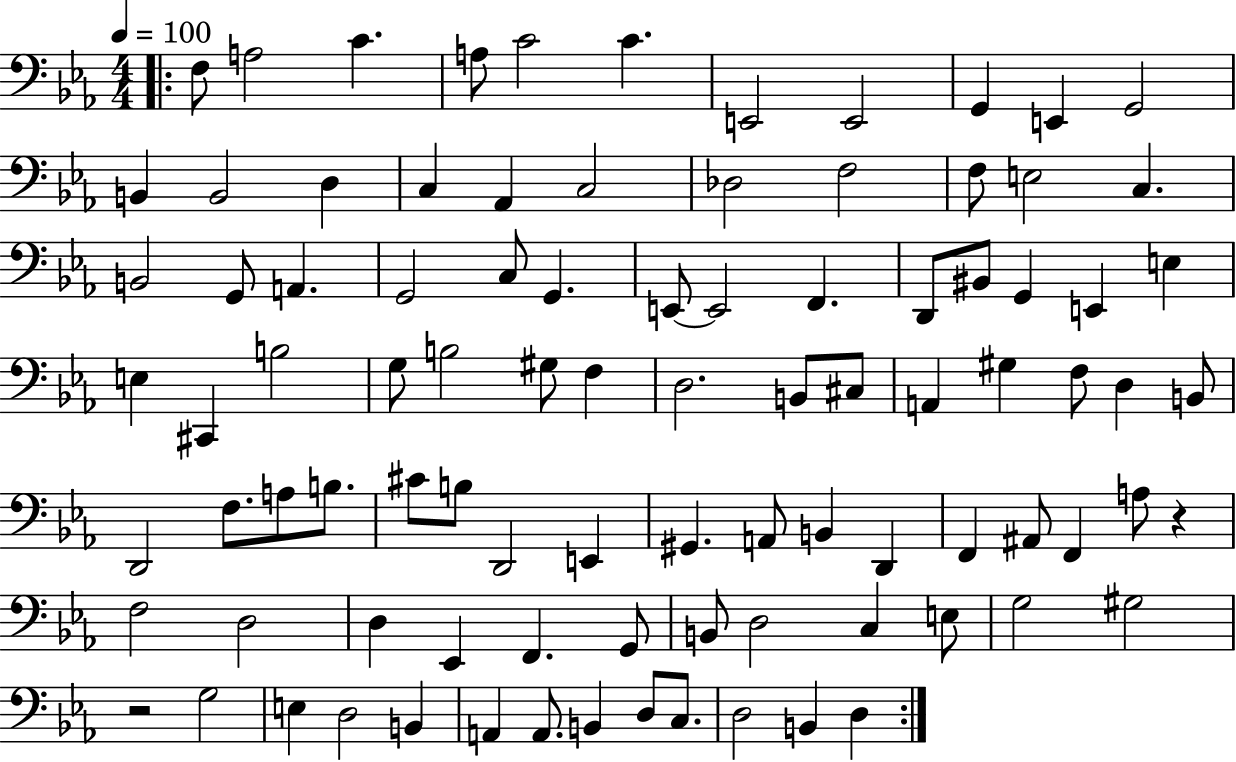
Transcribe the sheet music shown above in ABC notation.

X:1
T:
M:4/4
L:1/8
Q:1/4=100
K:Eb clef=bass
|: F, =A,4 C3 | =A, C4 C3 | =E,,4 =E,,4 | G,,2 =E,,2 G,,4 |
=B,,2 =B,,4 D,2 | C,2 A,,2 C,4 | _D,4 F,4 | F, =E,4 C,3 |
=B,,4 G,, =A,,3 | G,,4 C, G,,3 | =E,,- =E,,4 F,,3 | D,, ^B,, G,,2 =E,,2 =E,2 |
=E,2 ^C,,2 =B,4 | G, =B,4 ^G, F,2 | D,6 =B,, ^C, | =A,,2 ^G,2 F, D,2 =B,, |
D,,4 F,3/2 =A, =B,3/2 | ^C =B, D,,4 =E,,2 | ^G,,3 =A,, =B,,2 D,,2 | F,,2 ^A,, F,,2 =A, z2 |
F,4 D,4 | D,2 E,,2 F,,3 G,, | =B,, D,4 C,2 =E, | G,4 ^G,4 |
z4 G,4 | =E,2 D,4 =B,,2 | =A,,2 =A,,3/2 =B,,2 D, C,3/2 | D,4 =B,,2 D,2 :|